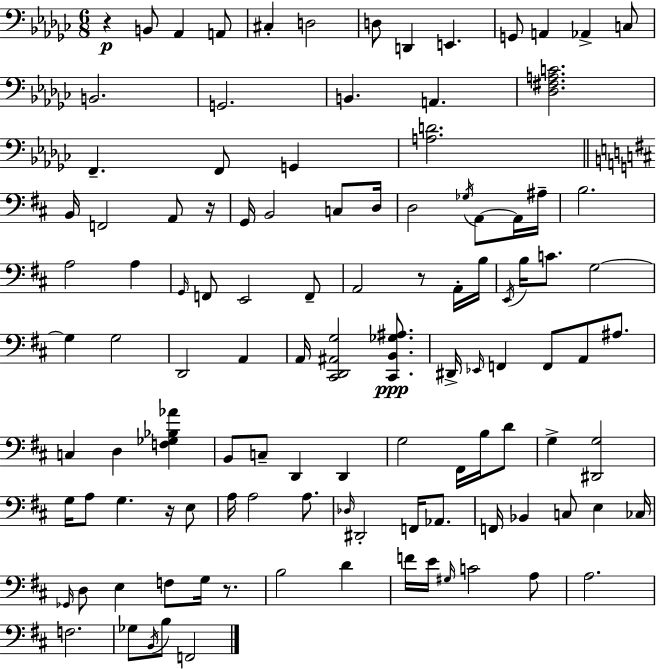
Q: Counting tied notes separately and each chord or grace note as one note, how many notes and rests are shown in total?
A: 112